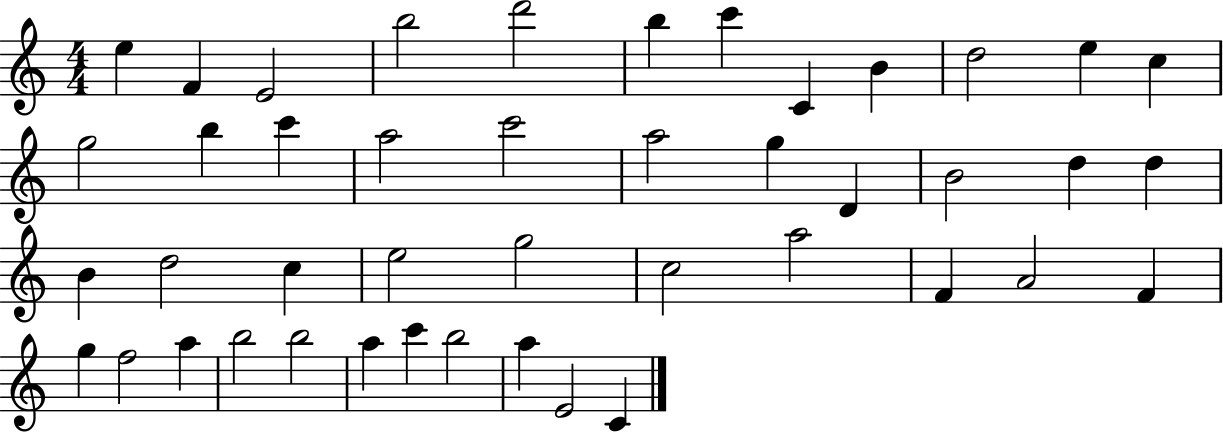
X:1
T:
M:4/4
L:1/8
K:C
e2 F2 E4 | b4 d'4 | b2 c'2 C2 B2 | d4 e2 c2 |
g4 b2 c'2 | a4 c'4 | a4 g2 D2 | B4 d2 d2 |
B2 d4 c2 | e4 g4 | c4 a4 | F2 A4 F2 |
g2 f4 a2 | b4 b4 | a2 c'2 b4 | a2 E4 C2 |]